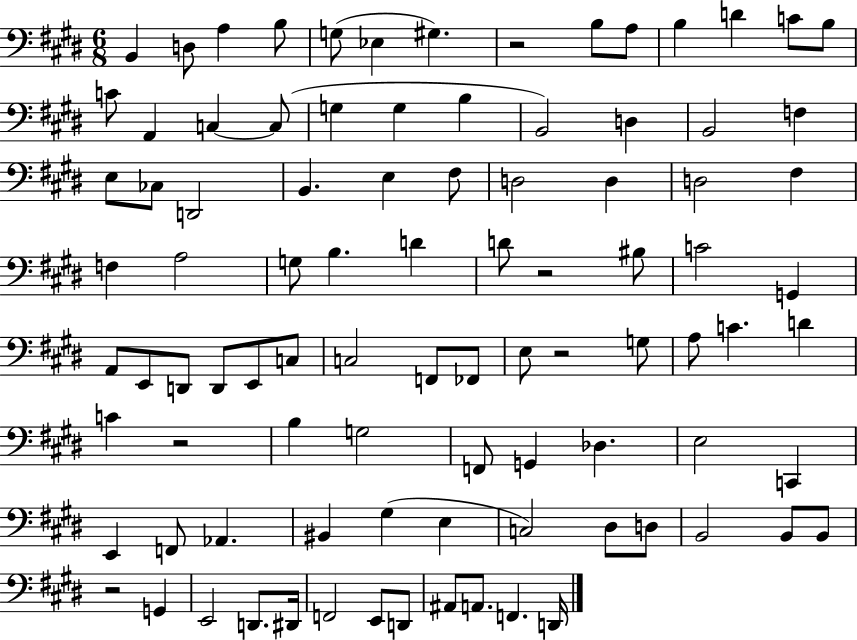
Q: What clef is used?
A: bass